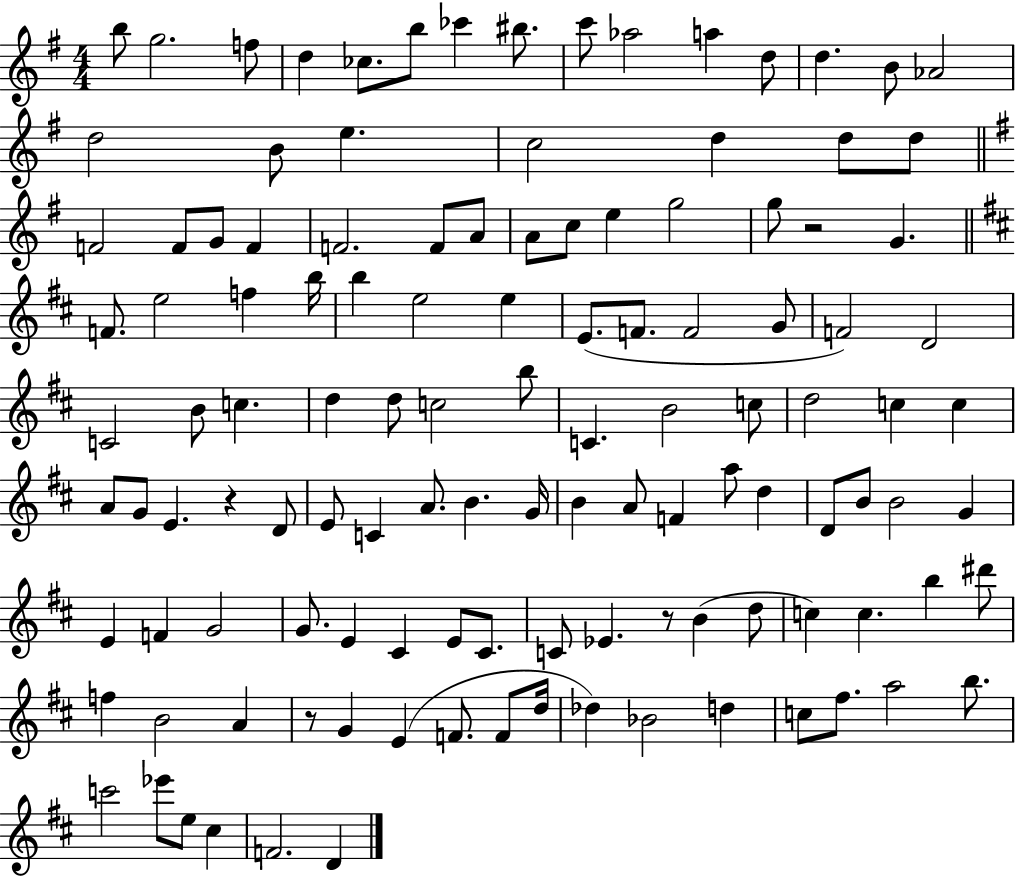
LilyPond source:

{
  \clef treble
  \numericTimeSignature
  \time 4/4
  \key g \major
  b''8 g''2. f''8 | d''4 ces''8. b''8 ces'''4 bis''8. | c'''8 aes''2 a''4 d''8 | d''4. b'8 aes'2 | \break d''2 b'8 e''4. | c''2 d''4 d''8 d''8 | \bar "||" \break \key e \minor f'2 f'8 g'8 f'4 | f'2. f'8 a'8 | a'8 c''8 e''4 g''2 | g''8 r2 g'4. | \break \bar "||" \break \key d \major f'8. e''2 f''4 b''16 | b''4 e''2 e''4 | e'8.( f'8. f'2 g'8 | f'2) d'2 | \break c'2 b'8 c''4. | d''4 d''8 c''2 b''8 | c'4. b'2 c''8 | d''2 c''4 c''4 | \break a'8 g'8 e'4. r4 d'8 | e'8 c'4 a'8. b'4. g'16 | b'4 a'8 f'4 a''8 d''4 | d'8 b'8 b'2 g'4 | \break e'4 f'4 g'2 | g'8. e'4 cis'4 e'8 cis'8. | c'8 ees'4. r8 b'4( d''8 | c''4) c''4. b''4 dis'''8 | \break f''4 b'2 a'4 | r8 g'4 e'4( f'8. f'8 d''16 | des''4) bes'2 d''4 | c''8 fis''8. a''2 b''8. | \break c'''2 ees'''8 e''8 cis''4 | f'2. d'4 | \bar "|."
}